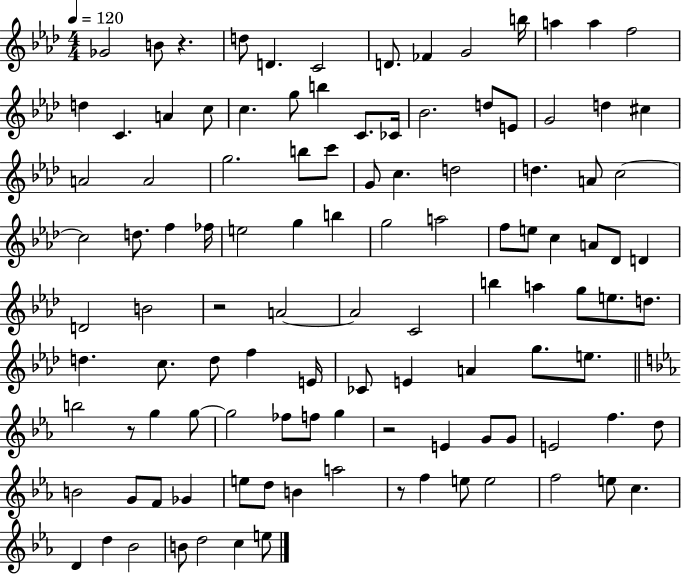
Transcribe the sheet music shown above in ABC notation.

X:1
T:
M:4/4
L:1/8
Q:1/4=120
K:Ab
_G4 =B z3 | =d =D3 C4 | =D3/2 _F2 G4 =b/2 | =a2 =a2 f4 |
=d2 C3 =A2 c | c3 g =b2 C3/2 _C/2 | B6 =d =E | G4 =d2 ^c2 |
=A4 =A4 | g6 =b c' | G c3 =d4 | =d3 =A c4- |
c4 =d3/2 f2 _f/2 | =e4 g2 =b2 | g4 =a4 | f =e c2 =A D =D2 |
=D4 =B4 | z4 =A4- | =A4 C4 | =b2 =a2 g =e3/2 =d3/2 |
=d3 c3/2 =d f2 =E/2 | _C =E2 =A2 g3/2 =e3/2 ||
K:Eb
=b4 z g2 g- | g4 _f =f g2 | z4 =E2 G G | =E4 f3 d |
=B4 G F _G2 | =e d =B2 =a4 | z f2 =e =e4 | f4 =e c3 |
D2 d2 B4 | =B d4 c2 =e |]